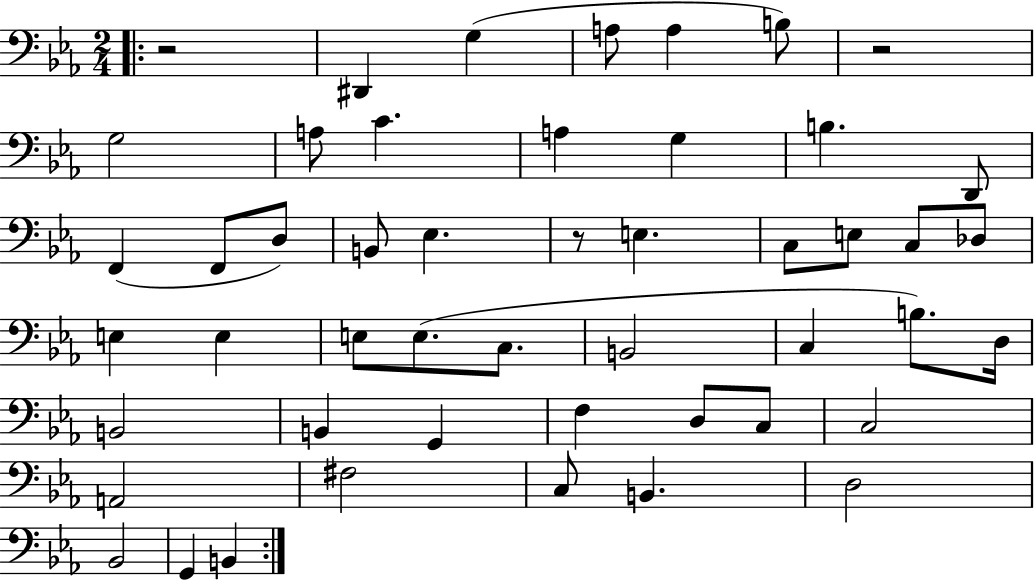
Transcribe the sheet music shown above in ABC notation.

X:1
T:
M:2/4
L:1/8
K:Eb clef=bass
|: z4 | ^D,,2 (G,2 | =A, =A,2 =B,) | z4 |
G,4 | =A, C3 | =A,2 G,2 | =B,3 D,, |
(F,,2 F,, D,) | =B,, E,3 | z =E,3 | C, =E, C, _D, |
=E,2 =E,2 | =E, (=E,3/2 C,3/2 | =B,,4 | C,2 =B,3/2) D,/2 |
=B,,4 | =B,,2 G,,2 | F,2 D, C, | C,4 |
=A,,4 | ^F,4 | C, =B,,3 | D,4 |
B,,4 | G,,2 =B,,2 :|